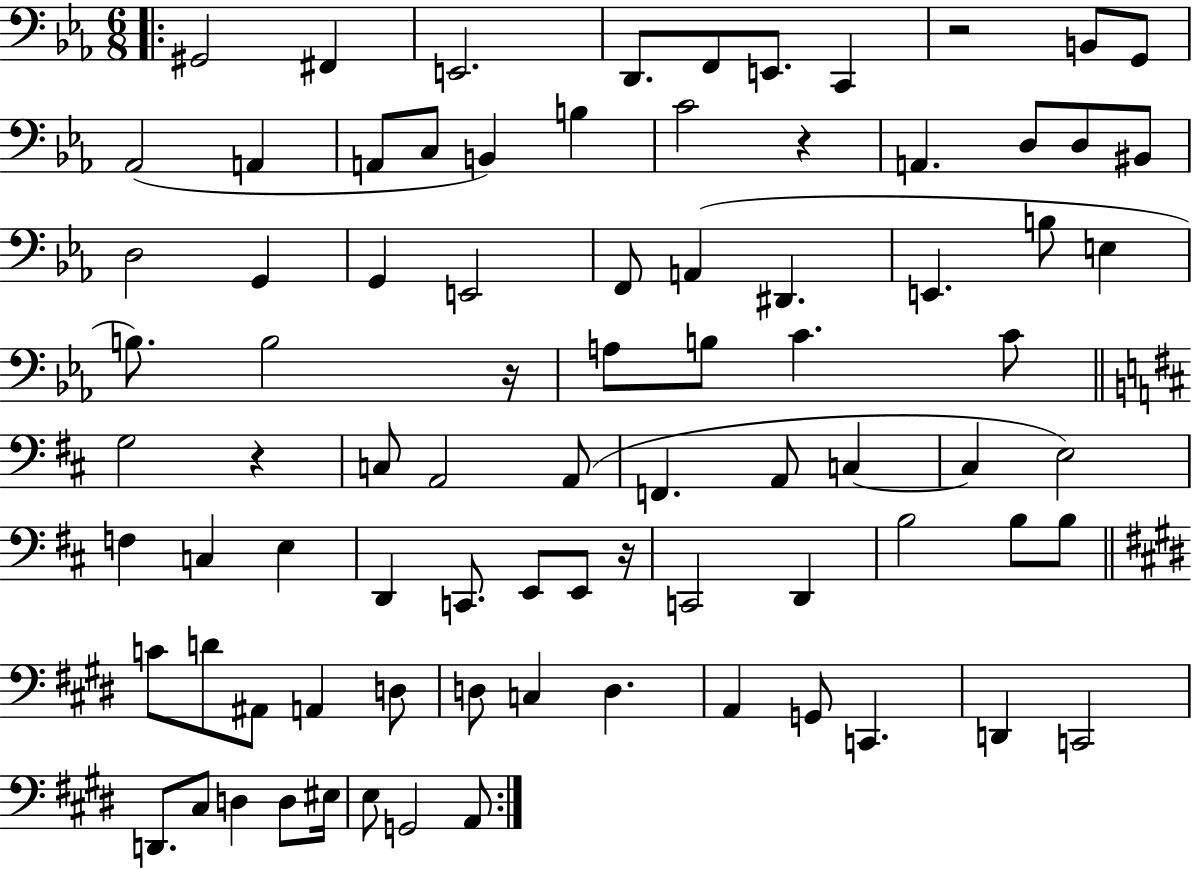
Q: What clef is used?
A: bass